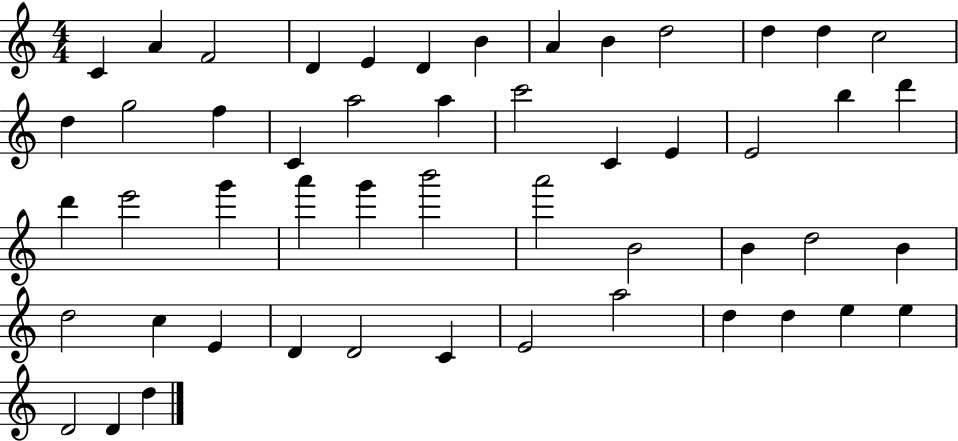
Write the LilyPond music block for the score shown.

{
  \clef treble
  \numericTimeSignature
  \time 4/4
  \key c \major
  c'4 a'4 f'2 | d'4 e'4 d'4 b'4 | a'4 b'4 d''2 | d''4 d''4 c''2 | \break d''4 g''2 f''4 | c'4 a''2 a''4 | c'''2 c'4 e'4 | e'2 b''4 d'''4 | \break d'''4 e'''2 g'''4 | a'''4 g'''4 b'''2 | a'''2 b'2 | b'4 d''2 b'4 | \break d''2 c''4 e'4 | d'4 d'2 c'4 | e'2 a''2 | d''4 d''4 e''4 e''4 | \break d'2 d'4 d''4 | \bar "|."
}